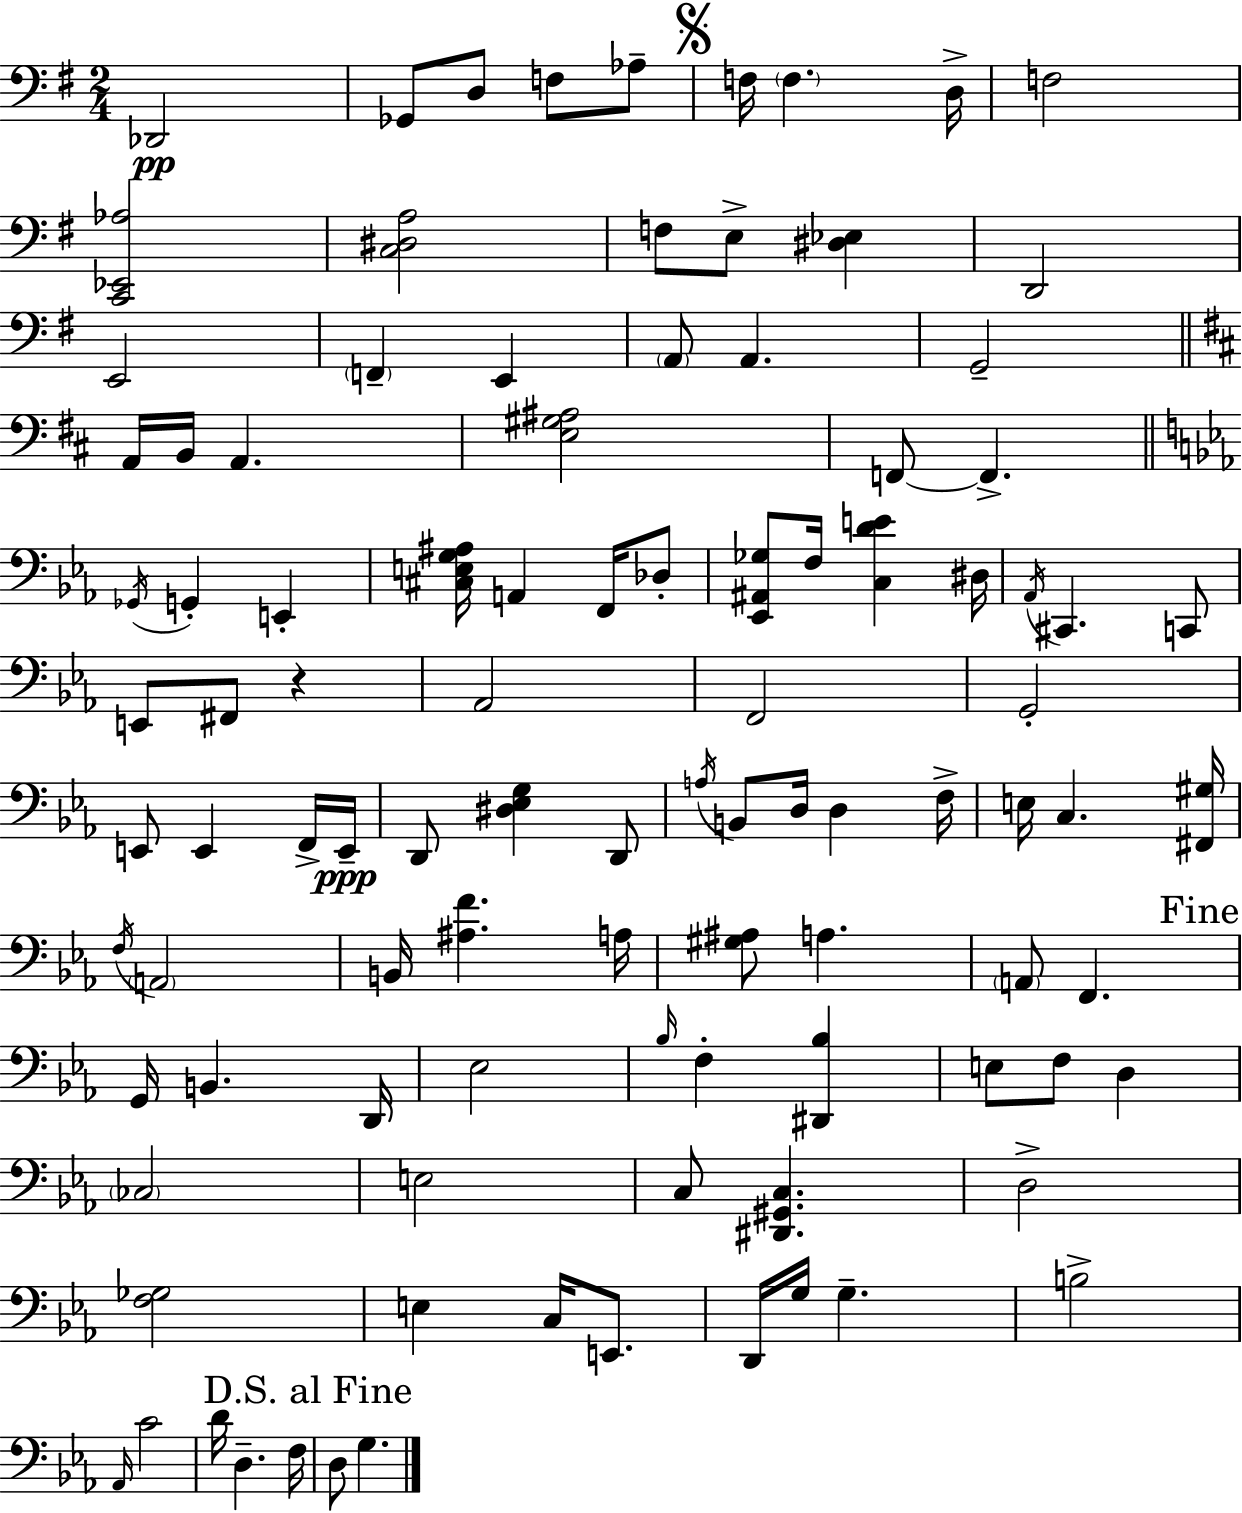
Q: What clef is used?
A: bass